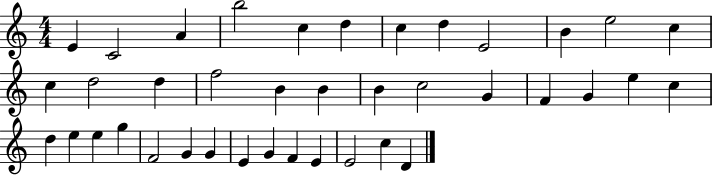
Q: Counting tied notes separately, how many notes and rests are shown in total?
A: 39